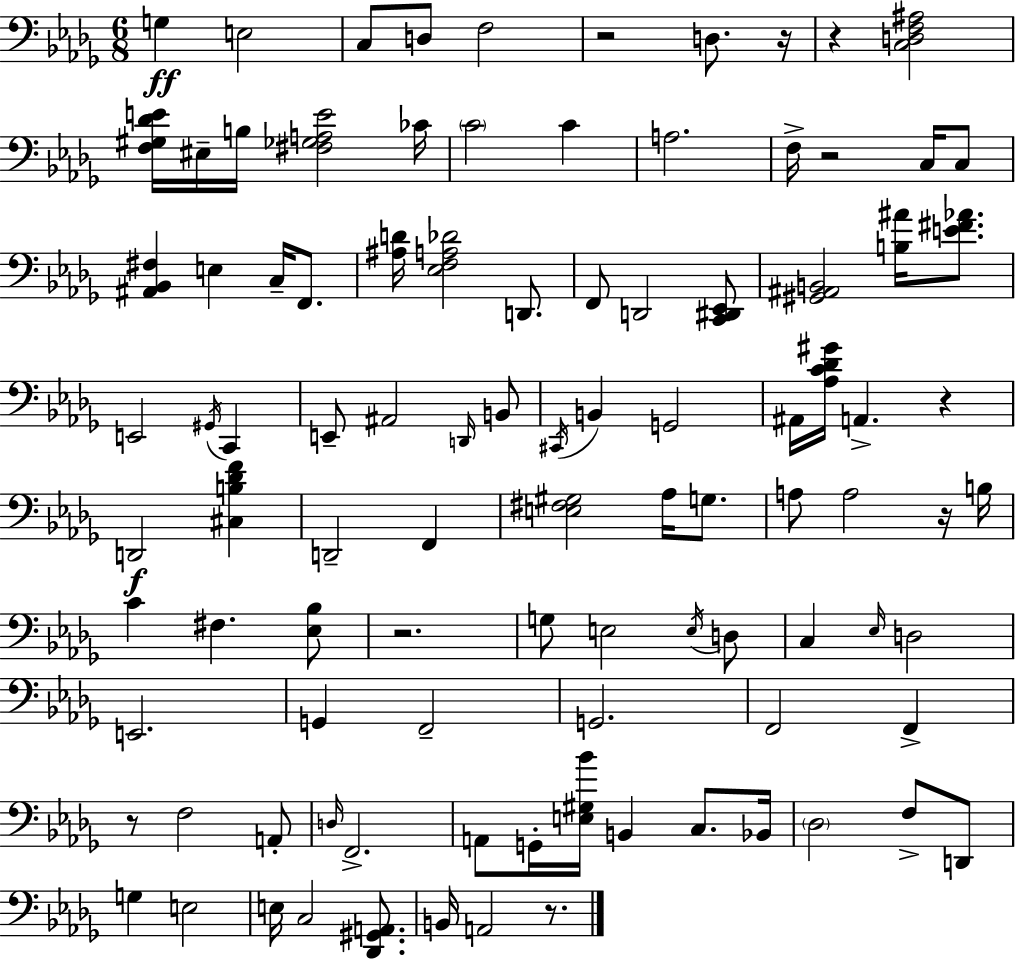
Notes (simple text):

G3/q E3/h C3/e D3/e F3/h R/h D3/e. R/s R/q [C3,D3,F3,A#3]/h [F3,G#3,Db4,E4]/s E#3/s B3/s [F#3,Gb3,A3,E4]/h Cb4/s C4/h C4/q A3/h. F3/s R/h C3/s C3/e [A#2,Bb2,F#3]/q E3/q C3/s F2/e. [A#3,D4]/s [Eb3,F3,A3,Db4]/h D2/e. F2/e D2/h [C2,D#2,Eb2]/e [G#2,A#2,B2]/h [B3,A#4]/s [E4,F#4,Ab4]/e. E2/h {G#2/s} C2/q E2/e A#2/h {D2/s} B2/e {C#2/s} B2/q G2/h A#2/s [Ab3,C4,Db4,G#4]/s A2/q. R/q D2/h [C#3,B3,Db4,F4]/q D2/h F2/q [E3,F#3,G#3]/h Ab3/s G3/e. A3/e A3/h R/s B3/s C4/q F#3/q. [Eb3,Bb3]/e R/h. G3/e E3/h {E3/s} D3/e C3/q {Eb3/s} D3/h E2/h. G2/q F2/h G2/h. F2/h F2/q R/e F3/h A2/e {D3/s} F2/h. A2/e G2/s [E3,G#3,Bb4]/s B2/q C3/e. Bb2/s Db3/h F3/e D2/e G3/q E3/h E3/s C3/h [Db2,G#2,A2]/e. B2/s A2/h R/e.